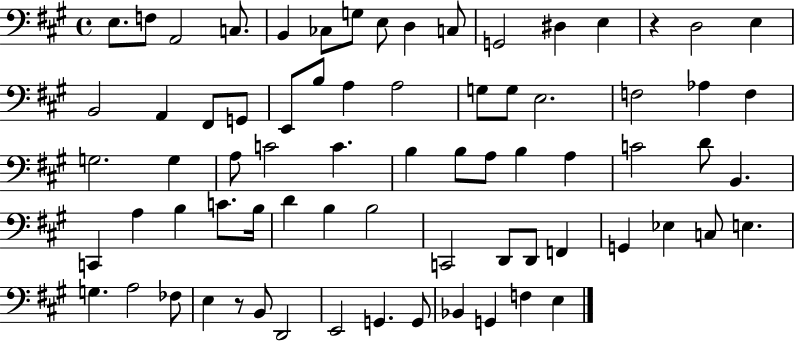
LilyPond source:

{
  \clef bass
  \time 4/4
  \defaultTimeSignature
  \key a \major
  e8. f8 a,2 c8. | b,4 ces8 g8 e8 d4 c8 | g,2 dis4 e4 | r4 d2 e4 | \break b,2 a,4 fis,8 g,8 | e,8 b8 a4 a2 | g8 g8 e2. | f2 aes4 f4 | \break g2. g4 | a8 c'2 c'4. | b4 b8 a8 b4 a4 | c'2 d'8 b,4. | \break c,4 a4 b4 c'8. b16 | d'4 b4 b2 | c,2 d,8 d,8 f,4 | g,4 ees4 c8 e4. | \break g4. a2 fes8 | e4 r8 b,8 d,2 | e,2 g,4. g,8 | bes,4 g,4 f4 e4 | \break \bar "|."
}